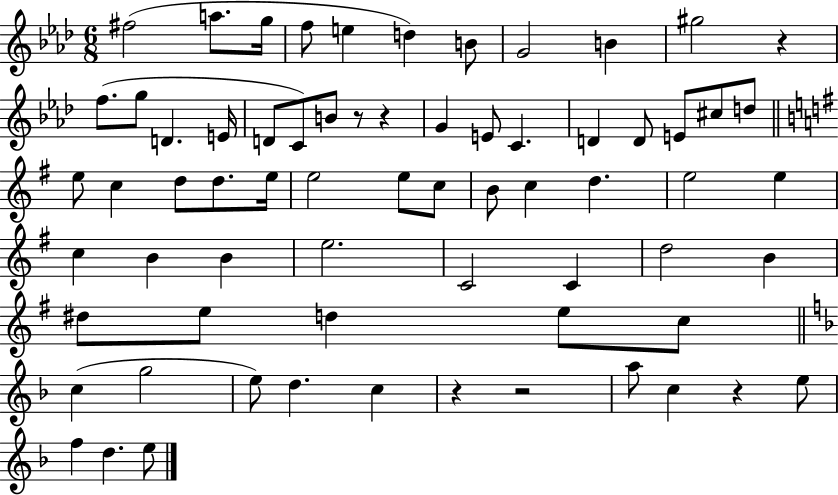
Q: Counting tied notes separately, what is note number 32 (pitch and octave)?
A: E5